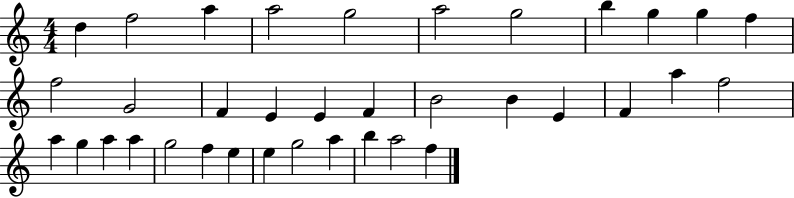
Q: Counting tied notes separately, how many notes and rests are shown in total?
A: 36